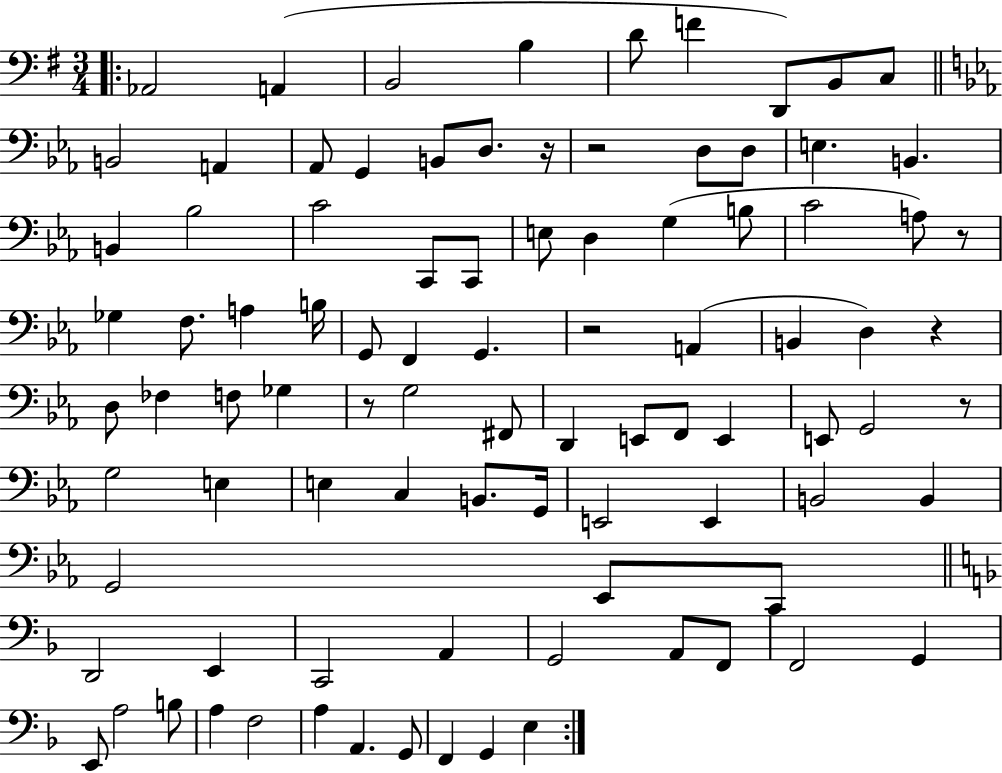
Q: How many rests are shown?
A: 7